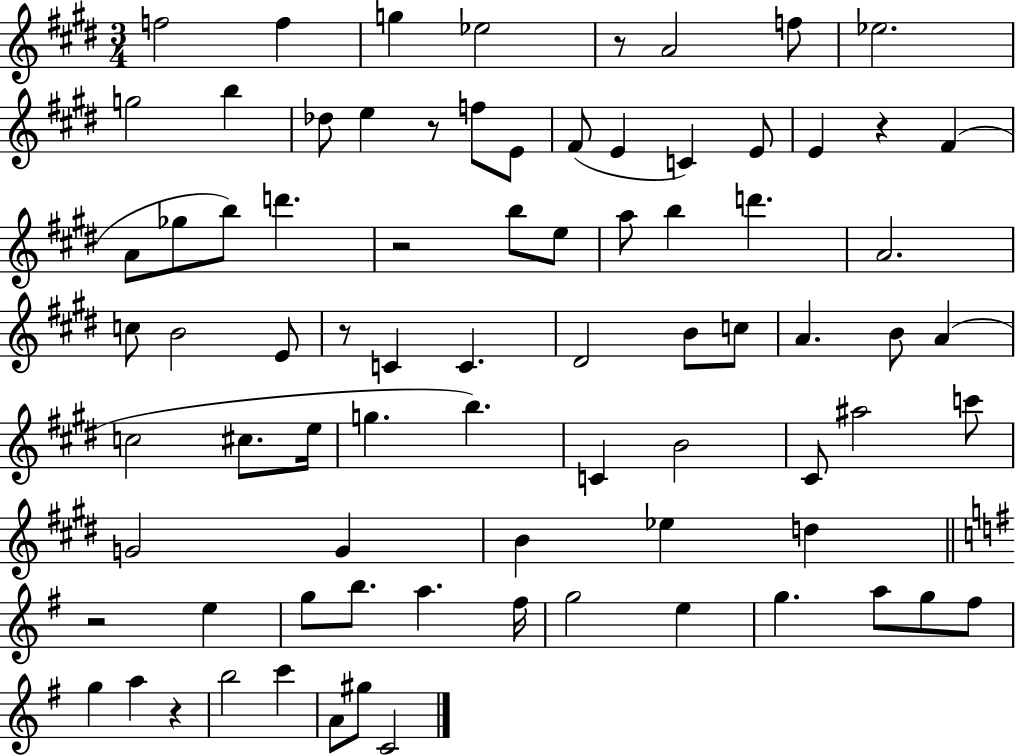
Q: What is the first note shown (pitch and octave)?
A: F5